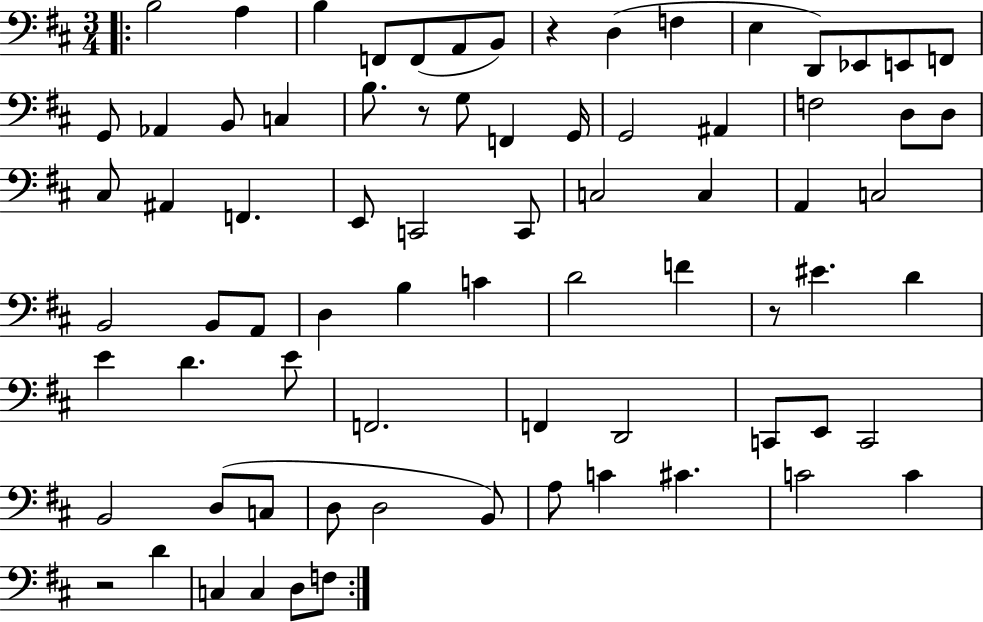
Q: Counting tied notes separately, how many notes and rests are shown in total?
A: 76